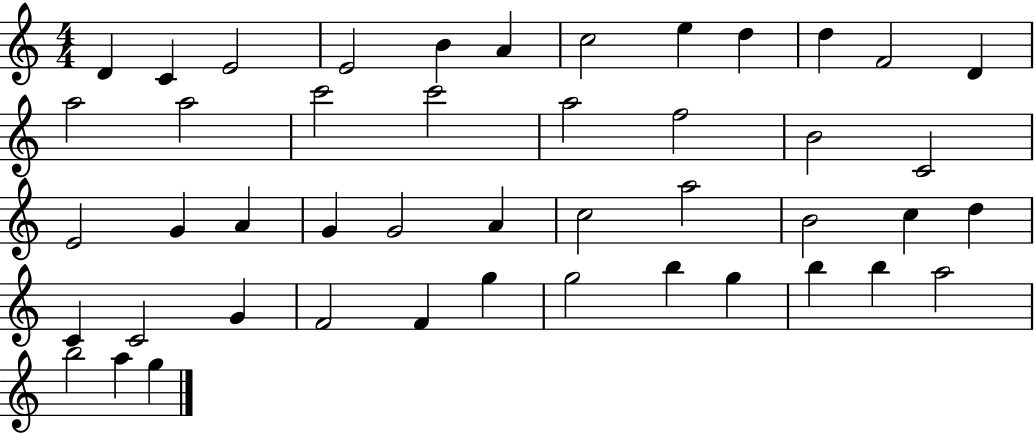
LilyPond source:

{
  \clef treble
  \numericTimeSignature
  \time 4/4
  \key c \major
  d'4 c'4 e'2 | e'2 b'4 a'4 | c''2 e''4 d''4 | d''4 f'2 d'4 | \break a''2 a''2 | c'''2 c'''2 | a''2 f''2 | b'2 c'2 | \break e'2 g'4 a'4 | g'4 g'2 a'4 | c''2 a''2 | b'2 c''4 d''4 | \break c'4 c'2 g'4 | f'2 f'4 g''4 | g''2 b''4 g''4 | b''4 b''4 a''2 | \break b''2 a''4 g''4 | \bar "|."
}